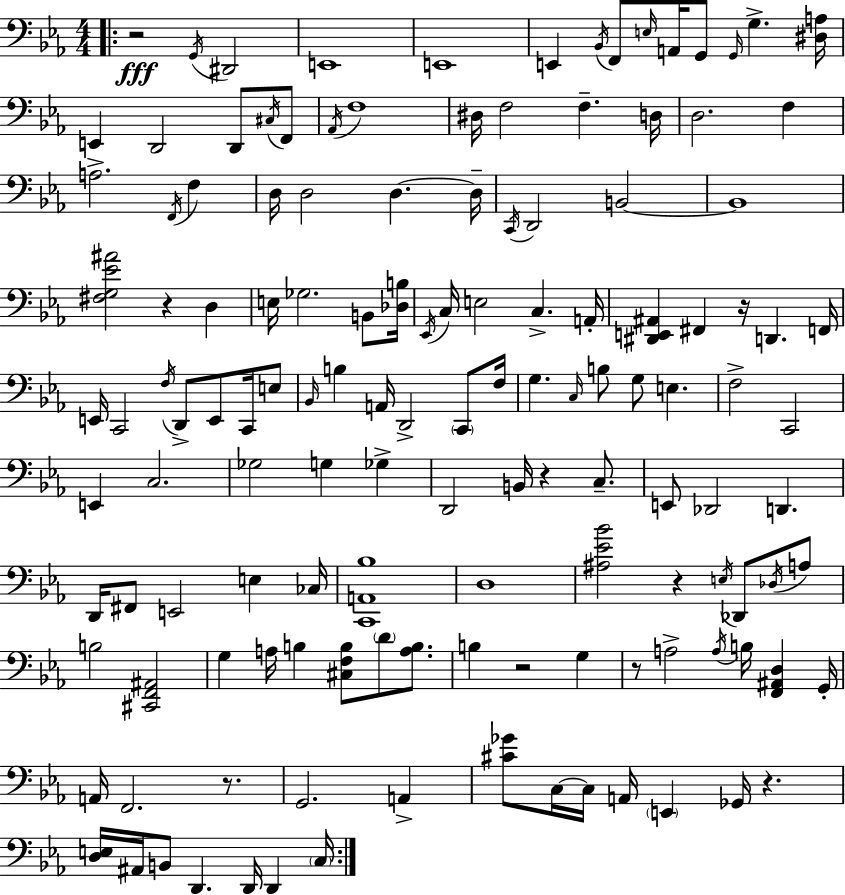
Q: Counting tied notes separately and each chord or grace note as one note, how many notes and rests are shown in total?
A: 136